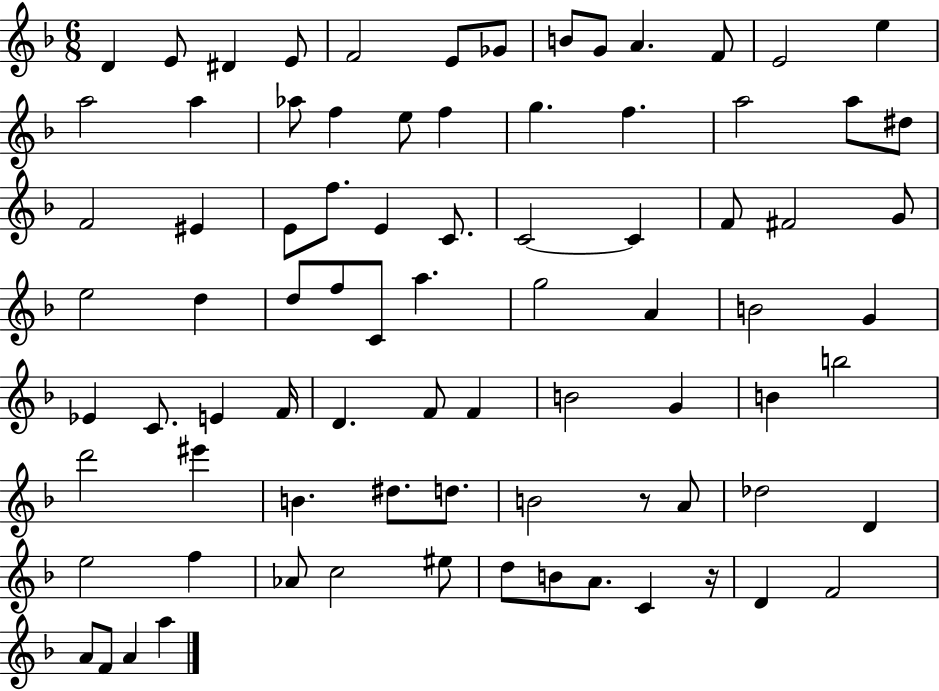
X:1
T:
M:6/8
L:1/8
K:F
D2 E ^D2 E | F4 E _G | =B G A3 F | E4 e2 |
a4 a2 | _a f2 e f2 | g3 f3 | a4 a ^d |
F4 ^E2 | E f3/2 E2 C3/2 | C4- C2 | F ^F4 G |
e4 d2 | d f C a3 | g4 A2 | =B4 G2 |
_E2 C3/2 =E2 F/2 | D3 F F2 | =B4 G2 | =B2 =b4 |
d'4 ^e'2 | =B3 ^d3/2 =d3/2 | =B4 z A | _d4 =D2 |
e4 f2 | _A c4 ^e | d =B A3/2 C2 z/2 | D2 F4 |
A F A2 a2 |]